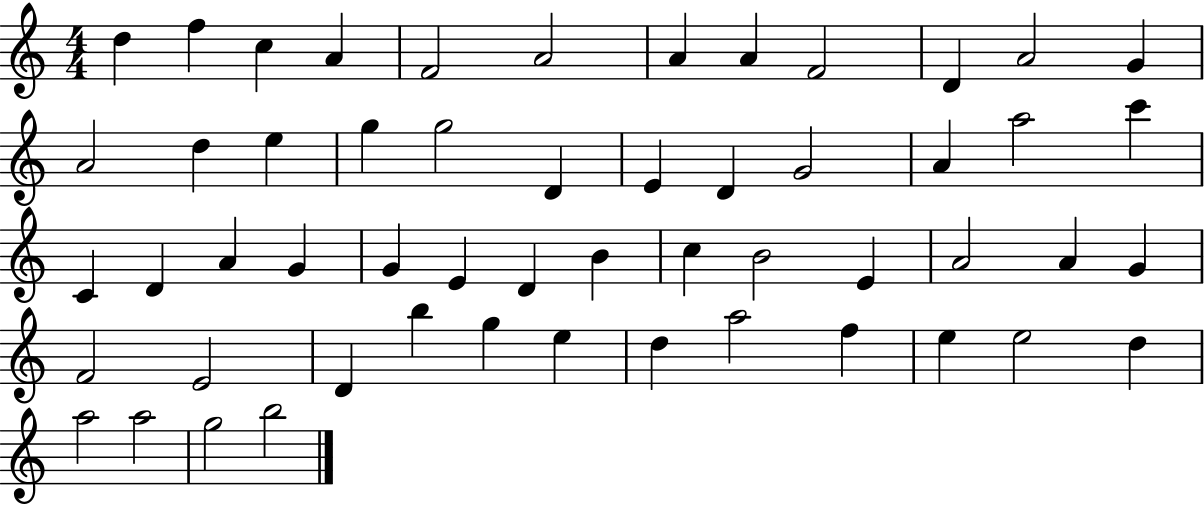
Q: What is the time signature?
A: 4/4